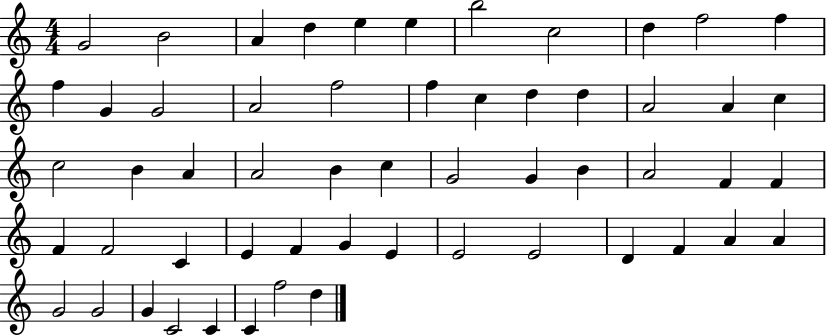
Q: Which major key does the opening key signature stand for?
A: C major